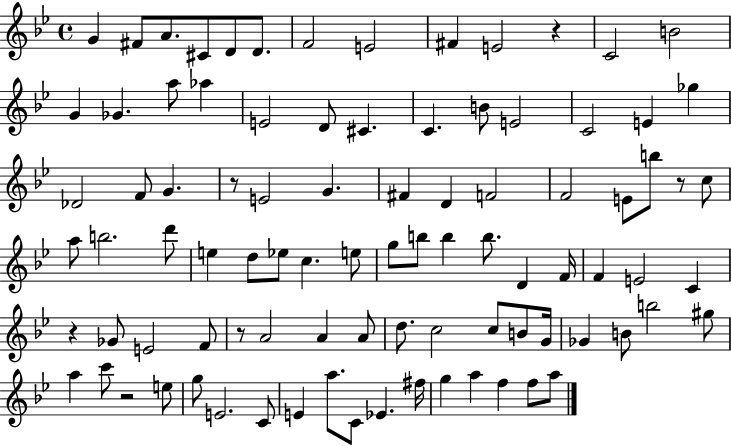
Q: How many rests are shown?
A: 6